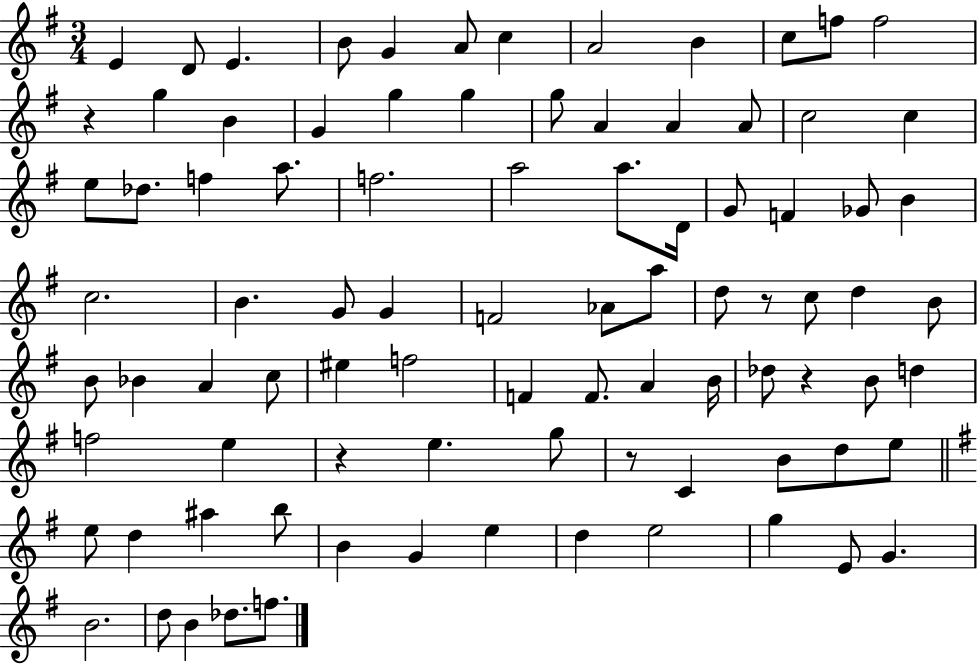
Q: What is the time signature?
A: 3/4